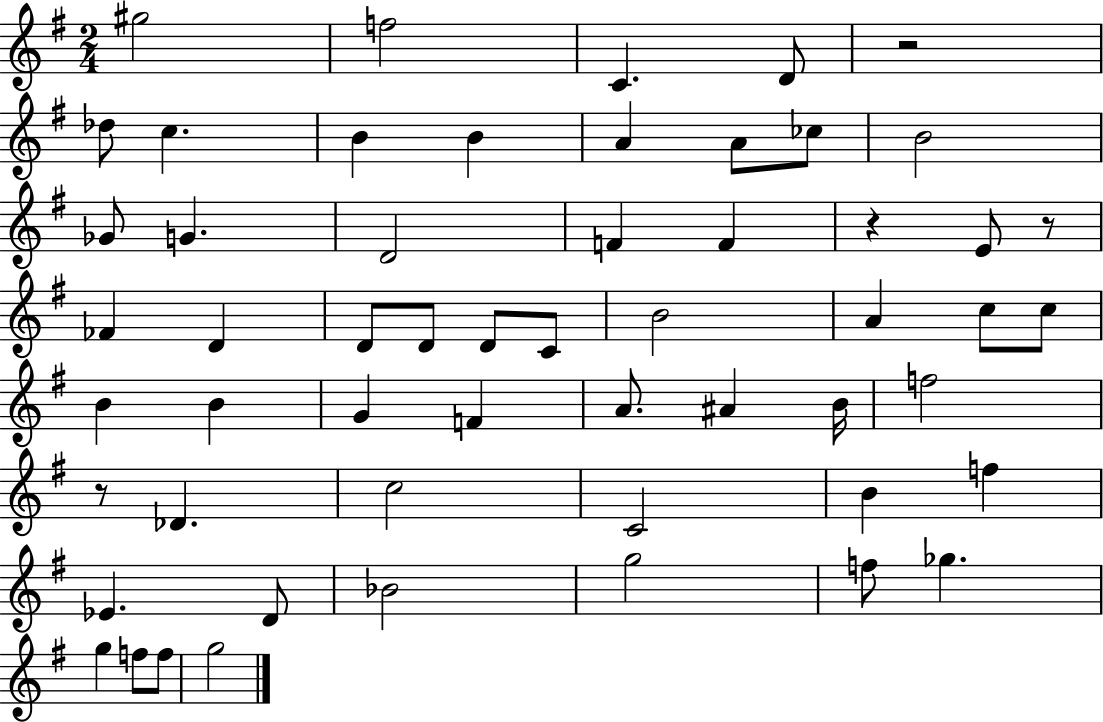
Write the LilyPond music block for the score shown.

{
  \clef treble
  \numericTimeSignature
  \time 2/4
  \key g \major
  gis''2 | f''2 | c'4. d'8 | r2 | \break des''8 c''4. | b'4 b'4 | a'4 a'8 ces''8 | b'2 | \break ges'8 g'4. | d'2 | f'4 f'4 | r4 e'8 r8 | \break fes'4 d'4 | d'8 d'8 d'8 c'8 | b'2 | a'4 c''8 c''8 | \break b'4 b'4 | g'4 f'4 | a'8. ais'4 b'16 | f''2 | \break r8 des'4. | c''2 | c'2 | b'4 f''4 | \break ees'4. d'8 | bes'2 | g''2 | f''8 ges''4. | \break g''4 f''8 f''8 | g''2 | \bar "|."
}